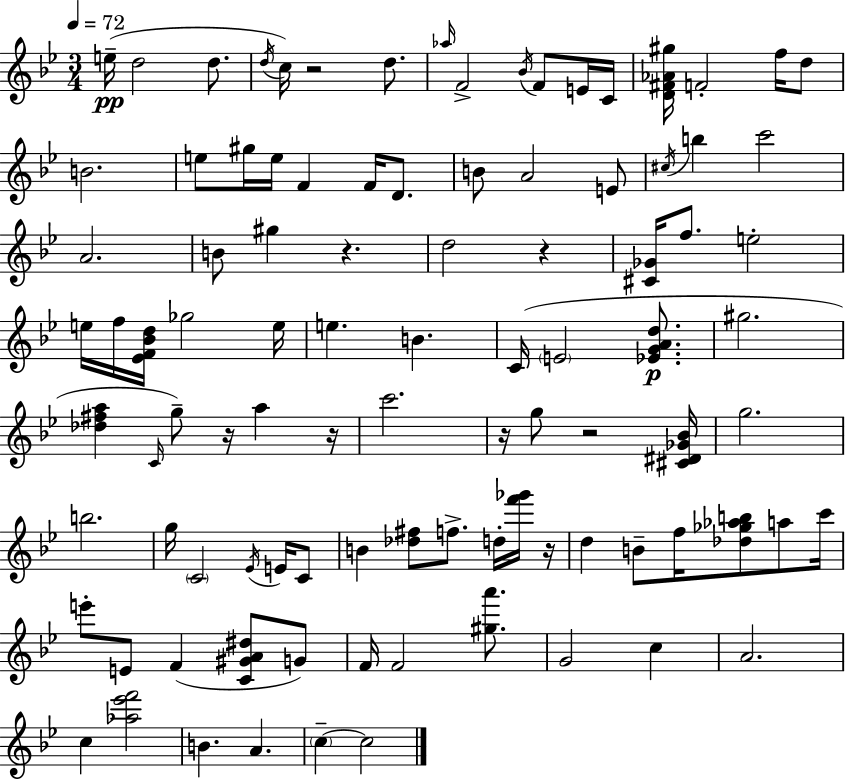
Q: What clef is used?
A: treble